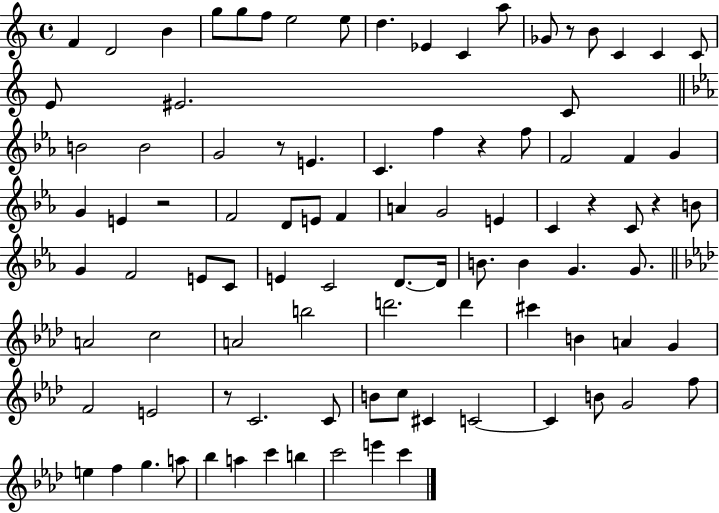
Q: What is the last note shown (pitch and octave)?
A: C6